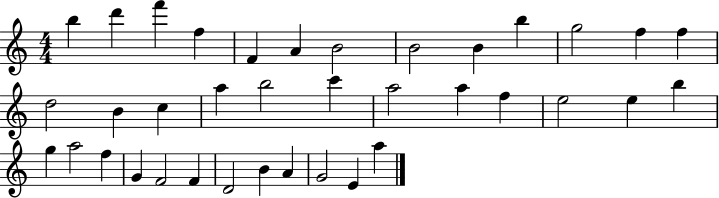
{
  \clef treble
  \numericTimeSignature
  \time 4/4
  \key c \major
  b''4 d'''4 f'''4 f''4 | f'4 a'4 b'2 | b'2 b'4 b''4 | g''2 f''4 f''4 | \break d''2 b'4 c''4 | a''4 b''2 c'''4 | a''2 a''4 f''4 | e''2 e''4 b''4 | \break g''4 a''2 f''4 | g'4 f'2 f'4 | d'2 b'4 a'4 | g'2 e'4 a''4 | \break \bar "|."
}